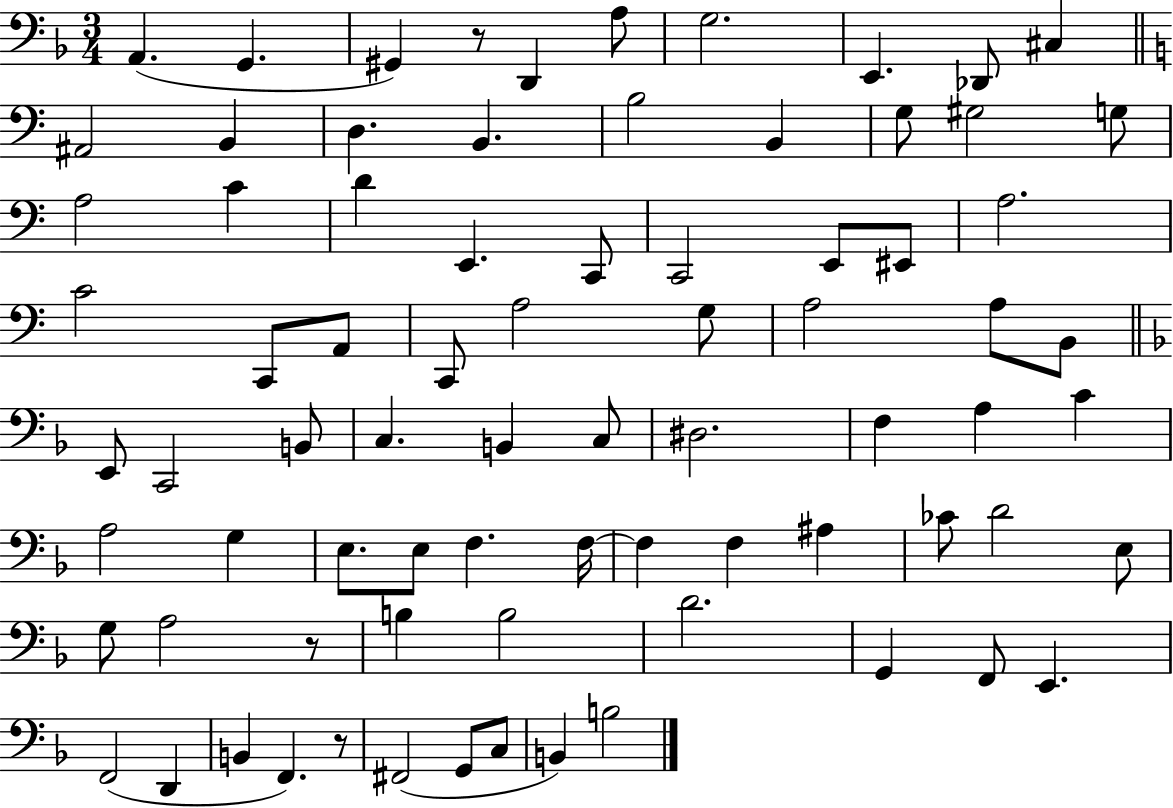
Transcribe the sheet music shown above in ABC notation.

X:1
T:
M:3/4
L:1/8
K:F clef=bass
(A,,3 G,,3 | ^G,,2) z D,,2 A, | G,6 | E,,3 _D,, ^C,2 ||
K:Am clef=bass
^A,,4 B,,2 | D,3 B,,3 | B,4 B,,2 | G, ^G,4 =G, |
A,4 C2 | D2 E,,3 C,, | C,,4 E,, ^E,, | A,6 |
C4 C,, A,, | C,, A,4 G, | A,4 A, B,, ||
K:F clef=bass
E,, C,,4 =B,, | C,3 =B,,2 C, | ^D,6 | F,2 A,2 C2 |
A,4 G,2 | E,3/2 E, F,3 F,/2- | F,2 F,2 ^A,2 | _C D4 E, |
G, A,4 z | =B,2 =B,4 | D6 | G,,2 F,, E,,3 |
(F,,4 D,,2 | =B,,2 F,,3) z | (^F,,4 G,, C, | =B,,2) =B,4 |]